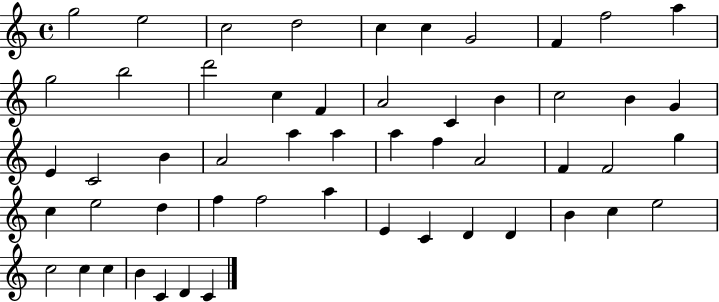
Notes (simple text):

G5/h E5/h C5/h D5/h C5/q C5/q G4/h F4/q F5/h A5/q G5/h B5/h D6/h C5/q F4/q A4/h C4/q B4/q C5/h B4/q G4/q E4/q C4/h B4/q A4/h A5/q A5/q A5/q F5/q A4/h F4/q F4/h G5/q C5/q E5/h D5/q F5/q F5/h A5/q E4/q C4/q D4/q D4/q B4/q C5/q E5/h C5/h C5/q C5/q B4/q C4/q D4/q C4/q